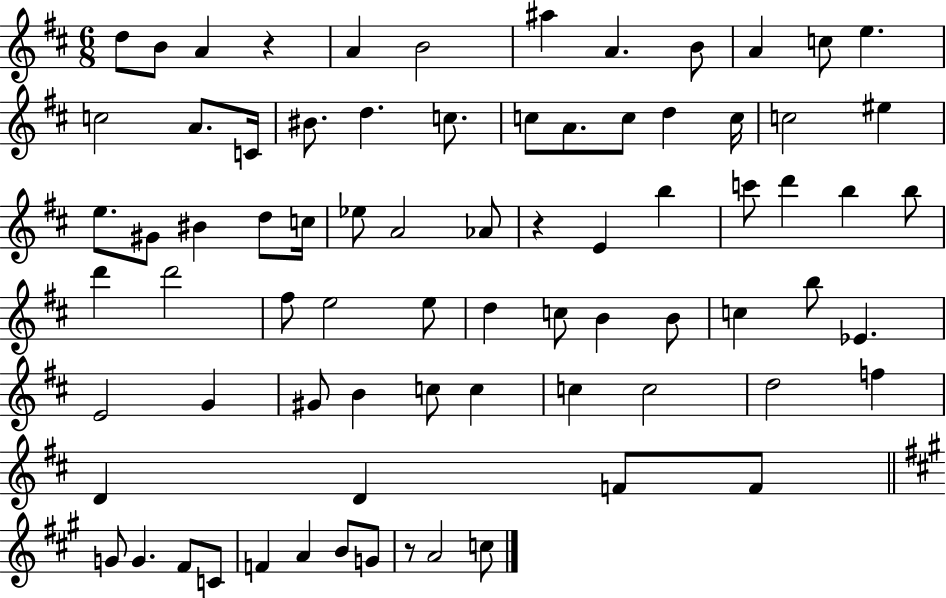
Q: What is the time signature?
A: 6/8